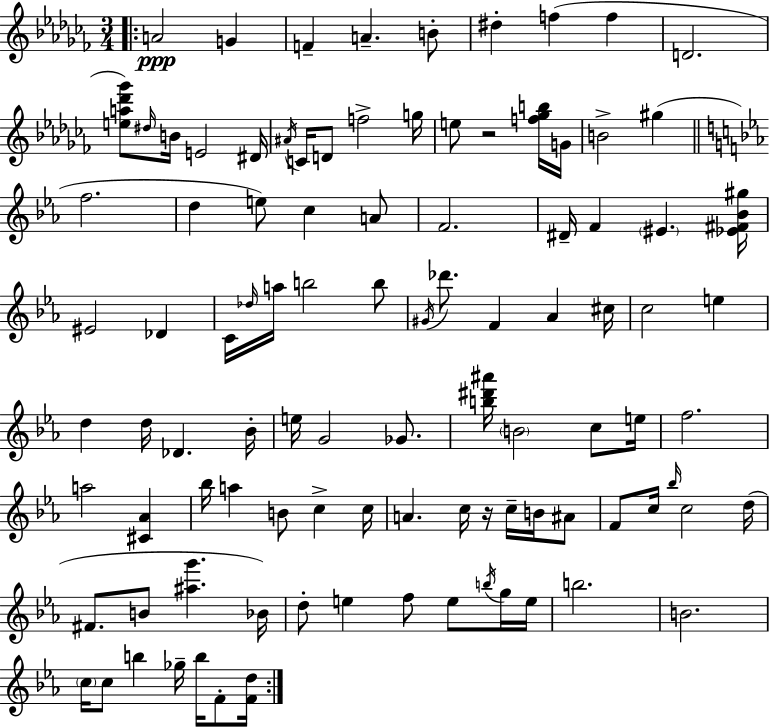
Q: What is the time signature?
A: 3/4